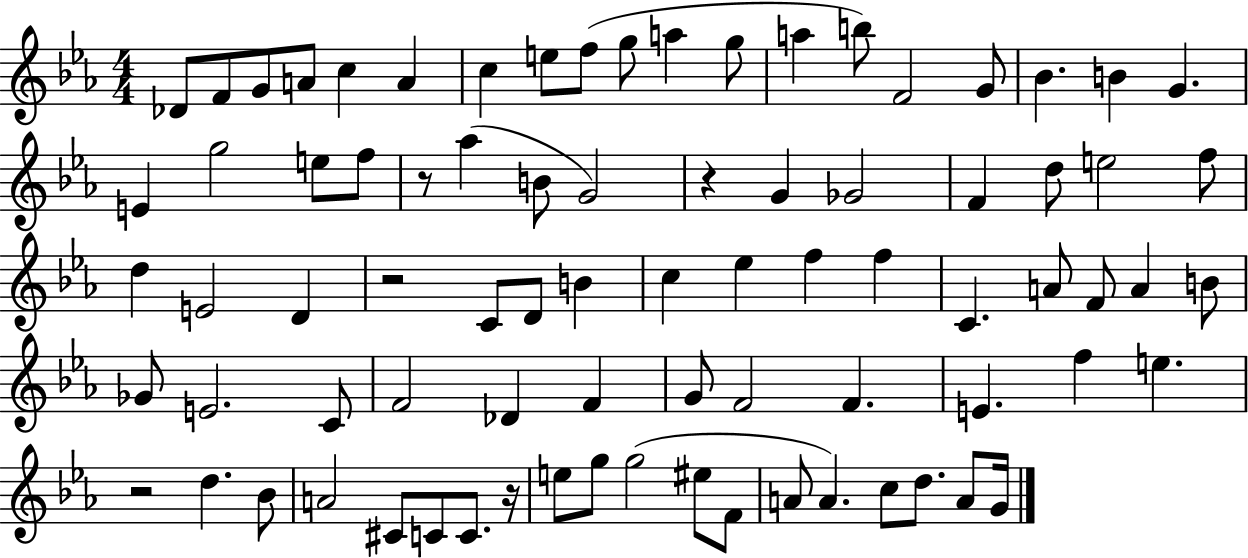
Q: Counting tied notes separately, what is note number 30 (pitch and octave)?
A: D5